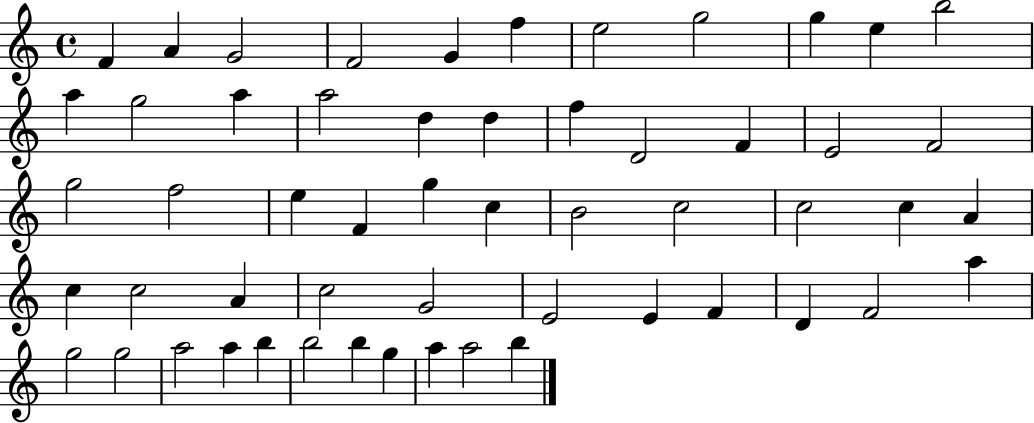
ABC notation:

X:1
T:
M:C
L:1/8
K:C
F2 A2 G4 | F4 G2 f2 | e4 g4 | g2 e2 b4 |
a2 g4 a2 | a4 d2 d2 | f2 D4 F2 | E4 F4 |
g4 f4 | e2 F2 g2 c2 | B4 c4 | c4 c2 A2 |
c2 c4 A2 | c4 G4 | E4 E2 F2 | D2 F4 a2 |
g4 g4 | a4 a2 b2 | b4 b2 g2 | a2 a4 b2 |]